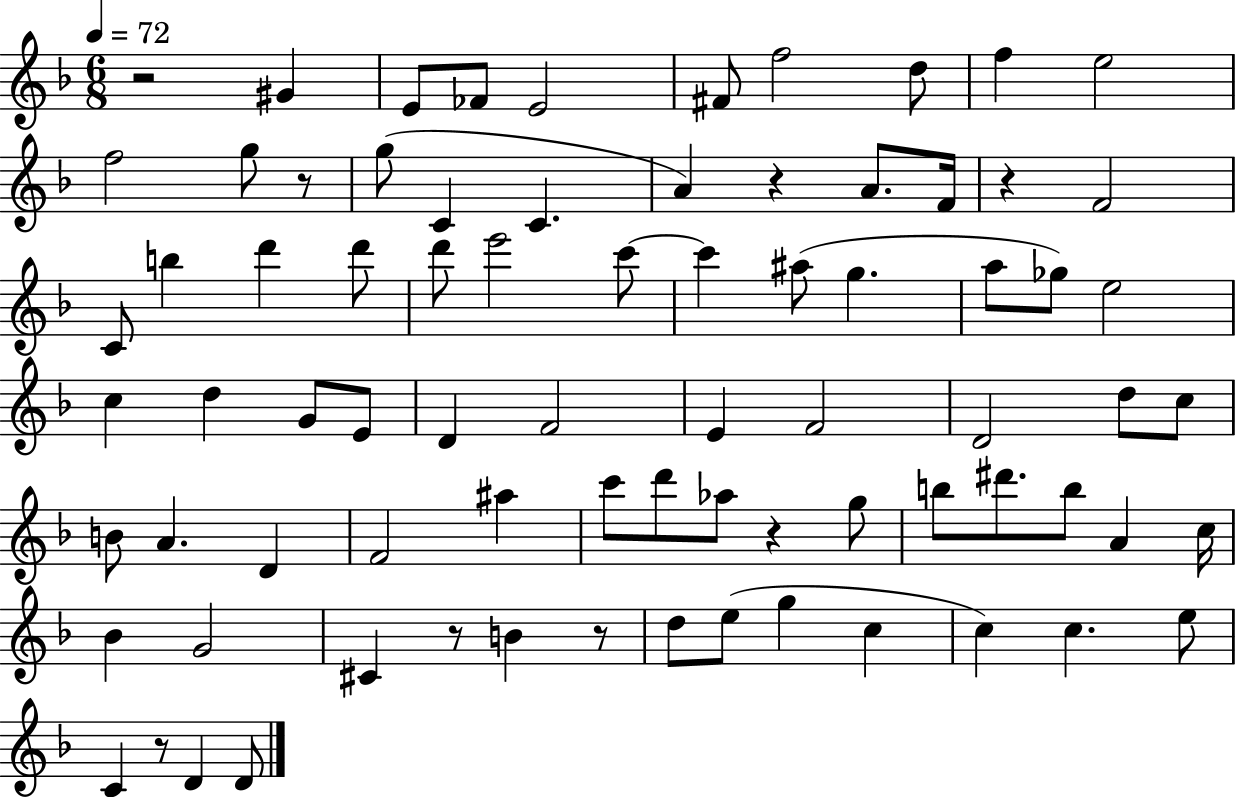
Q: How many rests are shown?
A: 8